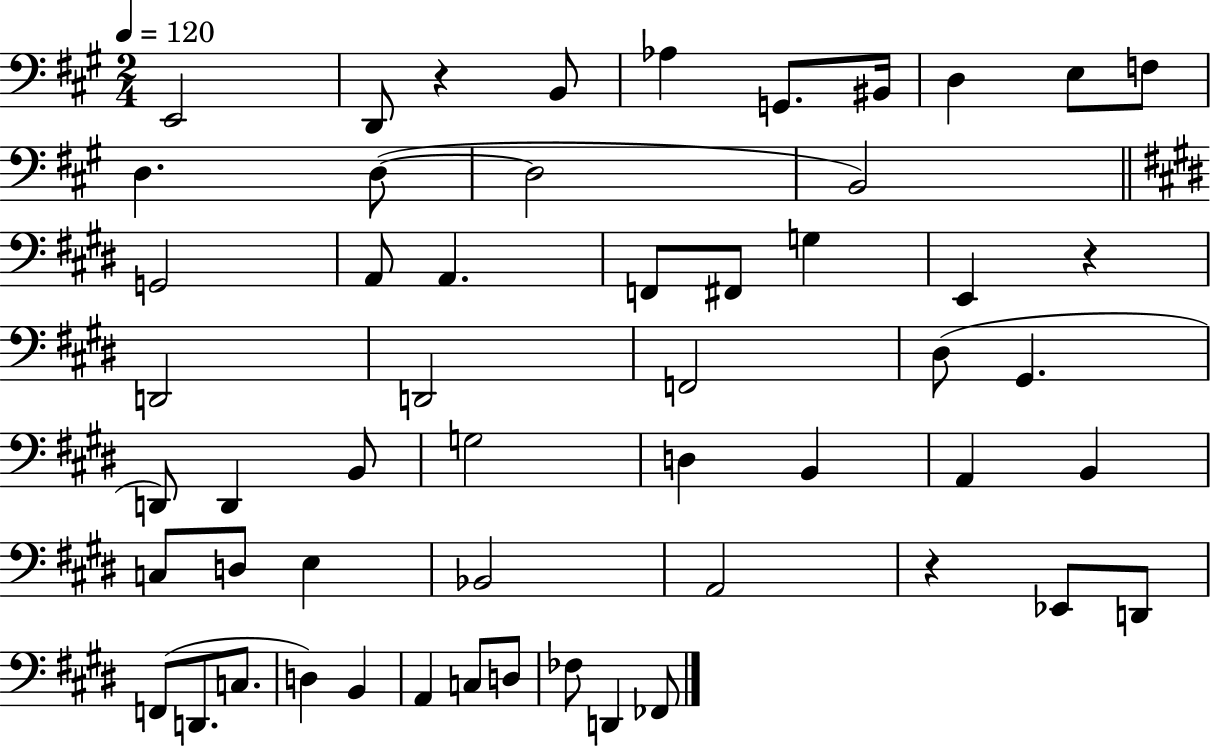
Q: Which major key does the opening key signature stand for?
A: A major